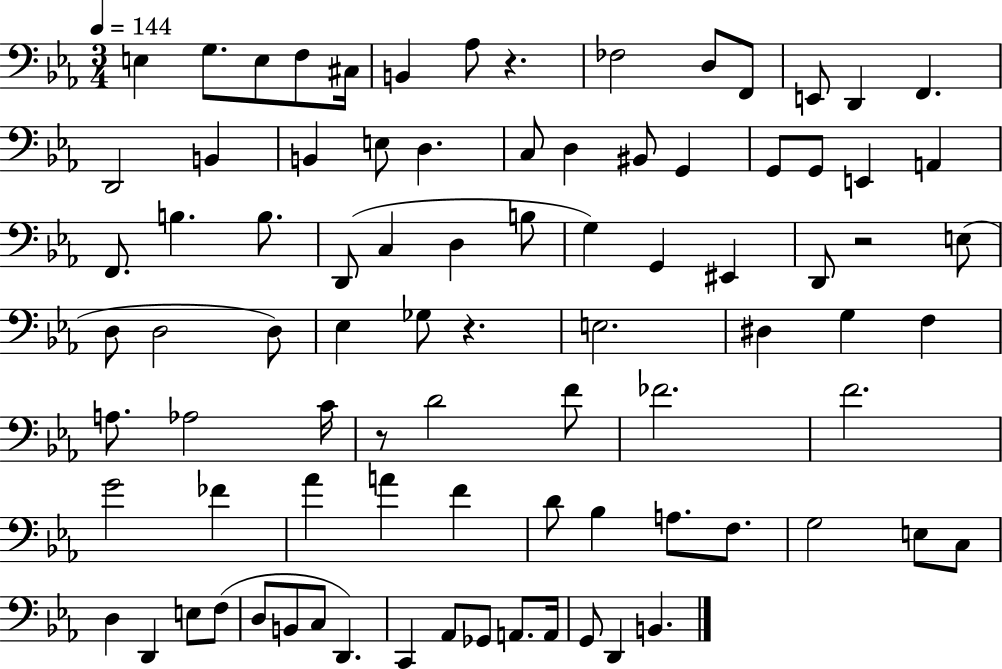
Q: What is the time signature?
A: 3/4